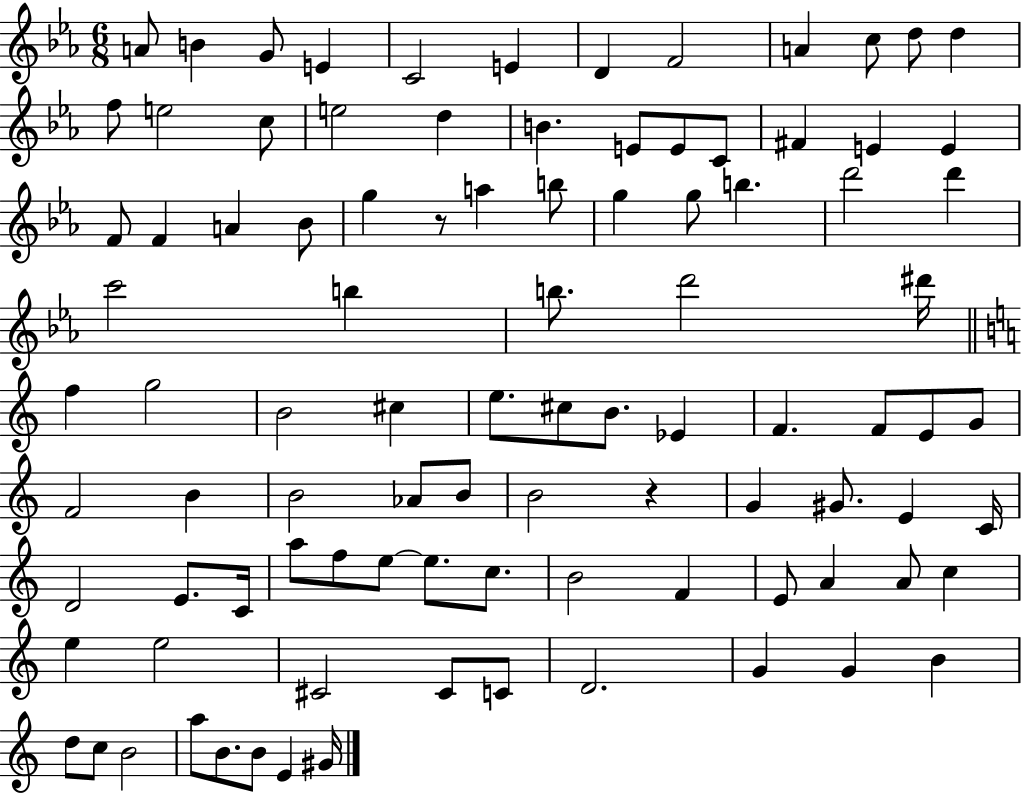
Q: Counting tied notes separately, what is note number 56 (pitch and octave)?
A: B4